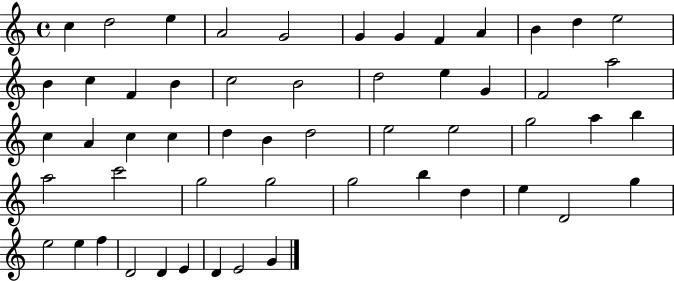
X:1
T:
M:C
L:1/8
K:C
c2 d4 e2 | A4 G4 | G2 G2 F2 A2 | B2 d2 e4 |
B2 c2 F2 B2 | c4 B4 | d4 e2 G2 | F4 a4 |
c2 A2 c2 c2 | d2 B2 d4 | e4 e4 | g4 a2 b2 |
a4 c'4 | g4 g4 | g4 b2 d2 | e2 D4 g2 |
e4 e2 f2 | D4 D2 E2 | D2 E4 G2 |]